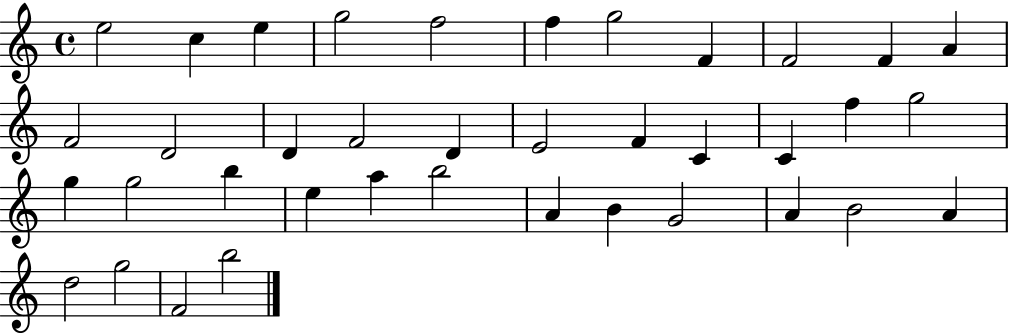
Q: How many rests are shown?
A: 0